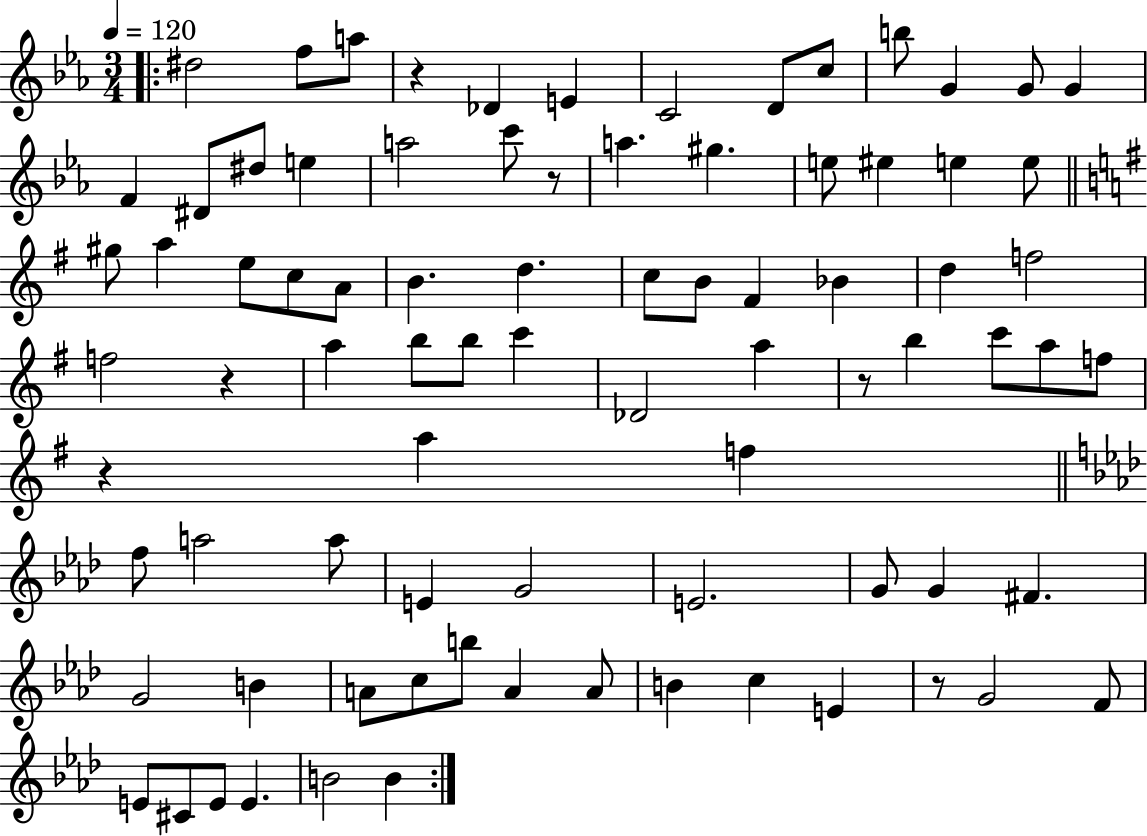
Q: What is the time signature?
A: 3/4